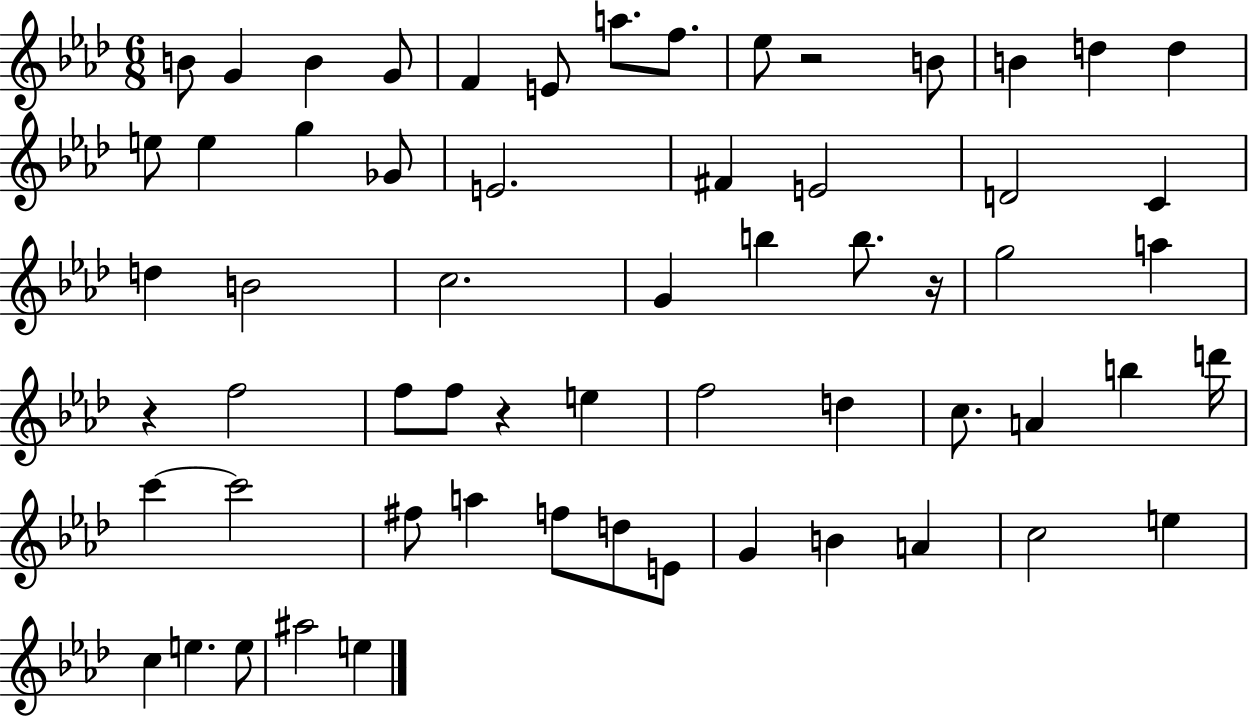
B4/e G4/q B4/q G4/e F4/q E4/e A5/e. F5/e. Eb5/e R/h B4/e B4/q D5/q D5/q E5/e E5/q G5/q Gb4/e E4/h. F#4/q E4/h D4/h C4/q D5/q B4/h C5/h. G4/q B5/q B5/e. R/s G5/h A5/q R/q F5/h F5/e F5/e R/q E5/q F5/h D5/q C5/e. A4/q B5/q D6/s C6/q C6/h F#5/e A5/q F5/e D5/e E4/e G4/q B4/q A4/q C5/h E5/q C5/q E5/q. E5/e A#5/h E5/q